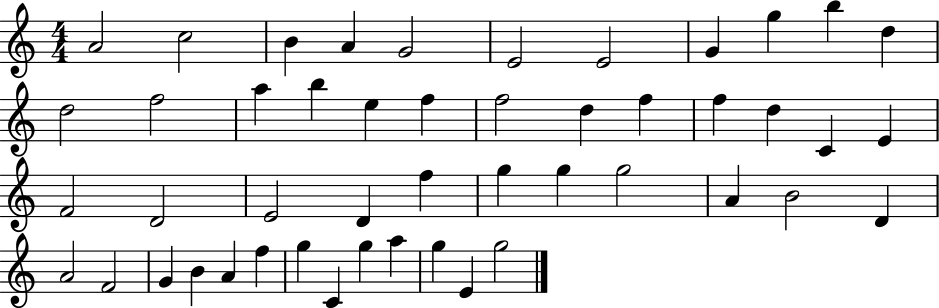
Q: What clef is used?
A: treble